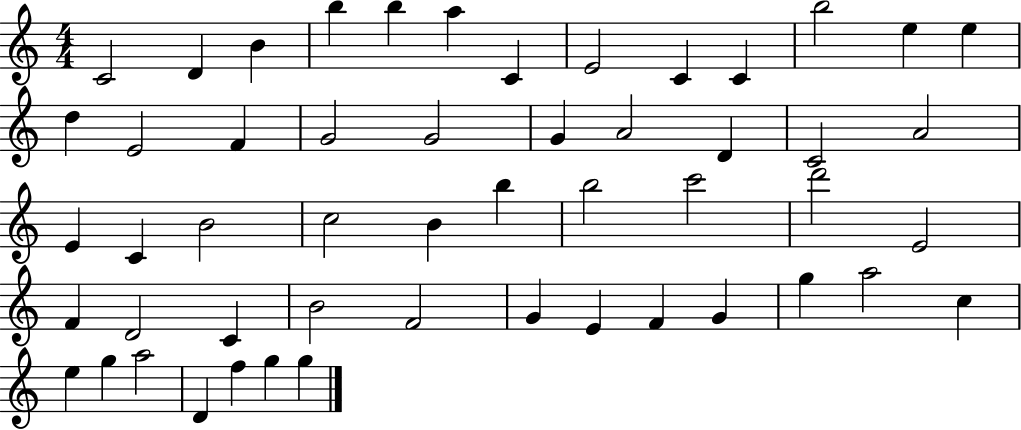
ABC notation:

X:1
T:
M:4/4
L:1/8
K:C
C4 D2 B2 | b2 b2 a2 C2 | E4 C2 C2 | b4 e2 e2 |
d2 E4 F2 | G4 G4 | G2 A4 D2 | C4 A4 |
E2 C2 B4 | c4 B2 b2 | b4 c'4 | d'4 E4 |
F2 D4 C2 | B4 F4 | G2 E2 F2 G2 | g2 a4 c2 |
e2 g2 a4 | D2 f2 g2 g2 |]